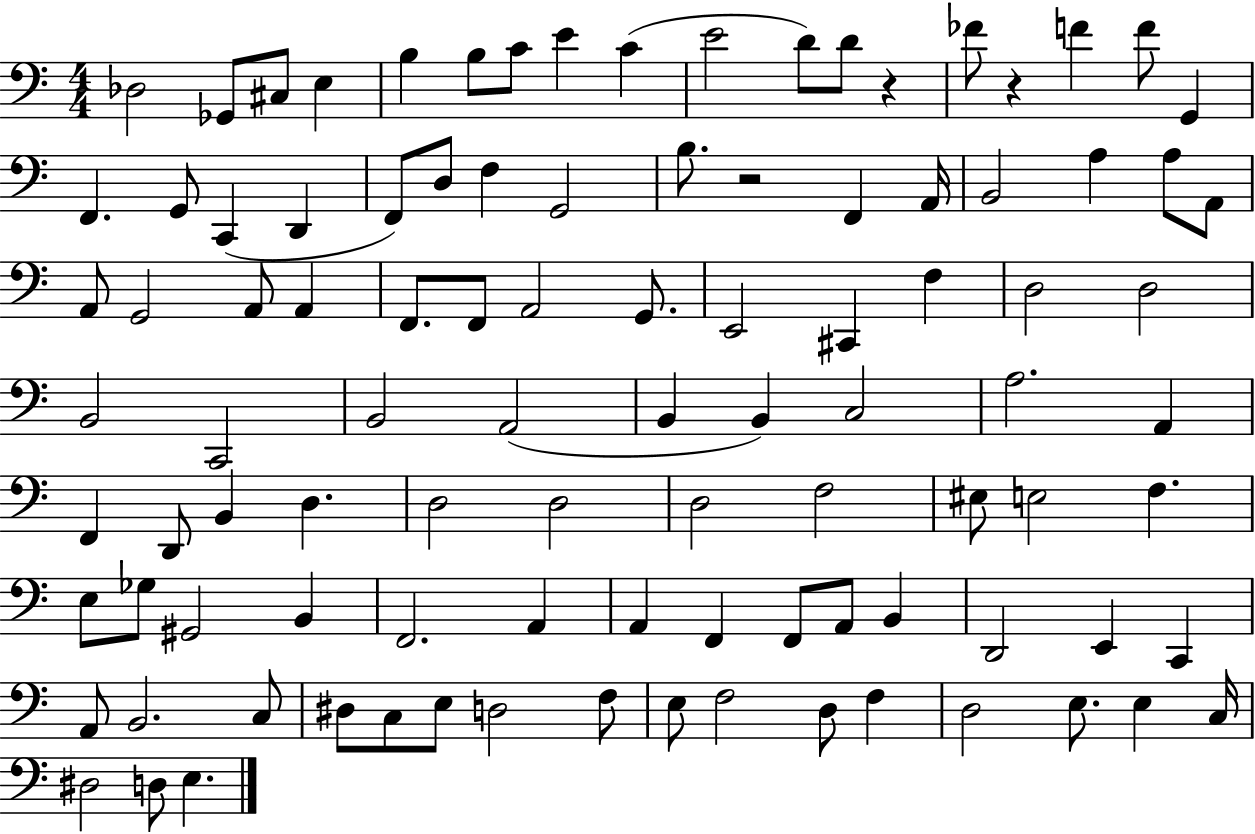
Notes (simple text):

Db3/h Gb2/e C#3/e E3/q B3/q B3/e C4/e E4/q C4/q E4/h D4/e D4/e R/q Fb4/e R/q F4/q F4/e G2/q F2/q. G2/e C2/q D2/q F2/e D3/e F3/q G2/h B3/e. R/h F2/q A2/s B2/h A3/q A3/e A2/e A2/e G2/h A2/e A2/q F2/e. F2/e A2/h G2/e. E2/h C#2/q F3/q D3/h D3/h B2/h C2/h B2/h A2/h B2/q B2/q C3/h A3/h. A2/q F2/q D2/e B2/q D3/q. D3/h D3/h D3/h F3/h E#3/e E3/h F3/q. E3/e Gb3/e G#2/h B2/q F2/h. A2/q A2/q F2/q F2/e A2/e B2/q D2/h E2/q C2/q A2/e B2/h. C3/e D#3/e C3/e E3/e D3/h F3/e E3/e F3/h D3/e F3/q D3/h E3/e. E3/q C3/s D#3/h D3/e E3/q.